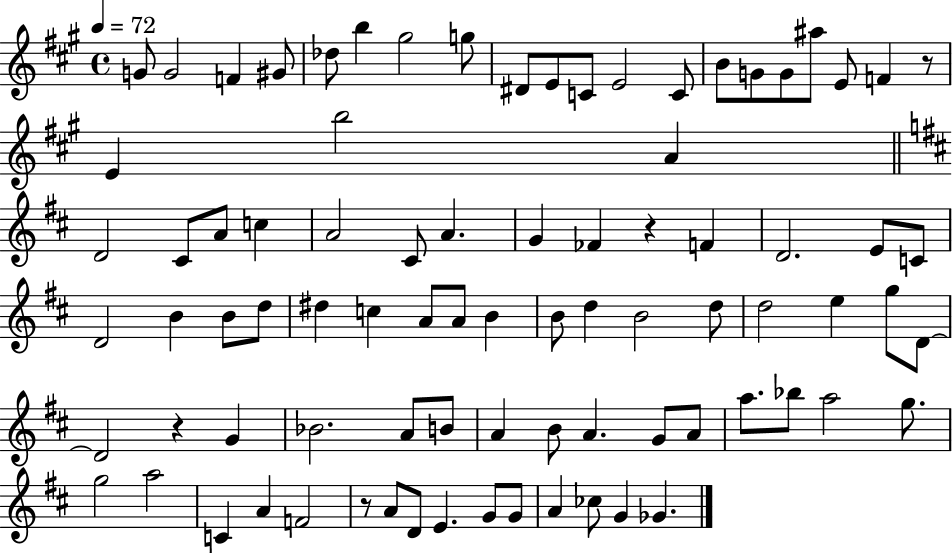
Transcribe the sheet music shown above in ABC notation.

X:1
T:
M:C
L:1/8
Q:1/4=72
K:A
=G =G4 =F2 ^G | _d b2 g4 =g | ^D E =C E4 =C | B =G =G ^a E =F2 z |
E2 b4 A2 ||
K:D
D4 C A =c2 | A4 C A3 | G2 _F2 z2 =F2 | D6 E =C |
D4 B2 B d | ^d2 =c2 A A B2 | B d2 B4 d | d4 e2 g D- |
D4 z2 G2 | _B6 A =B | A2 B A3 G A | a3/2 _b a4 g3/2 |
g4 a4 | =C2 A2 =F4 | z A D E3 G G | A2 _c G2 _G3 |]